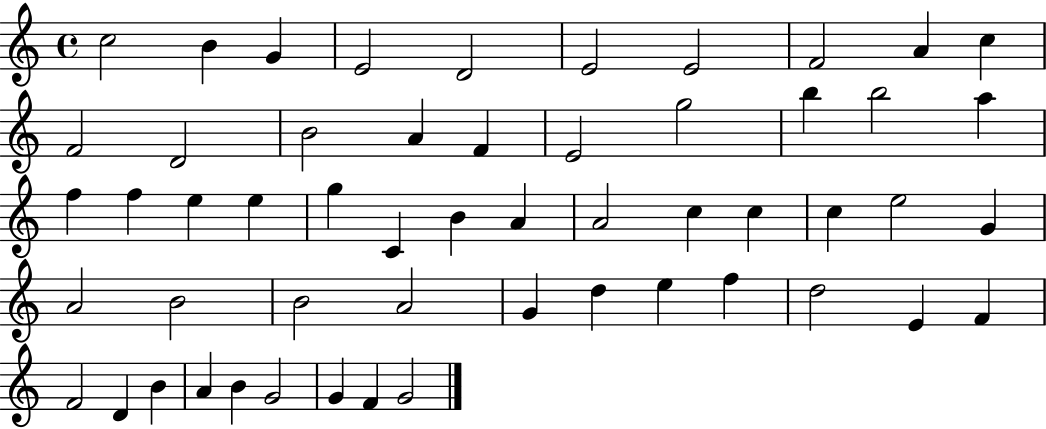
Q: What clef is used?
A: treble